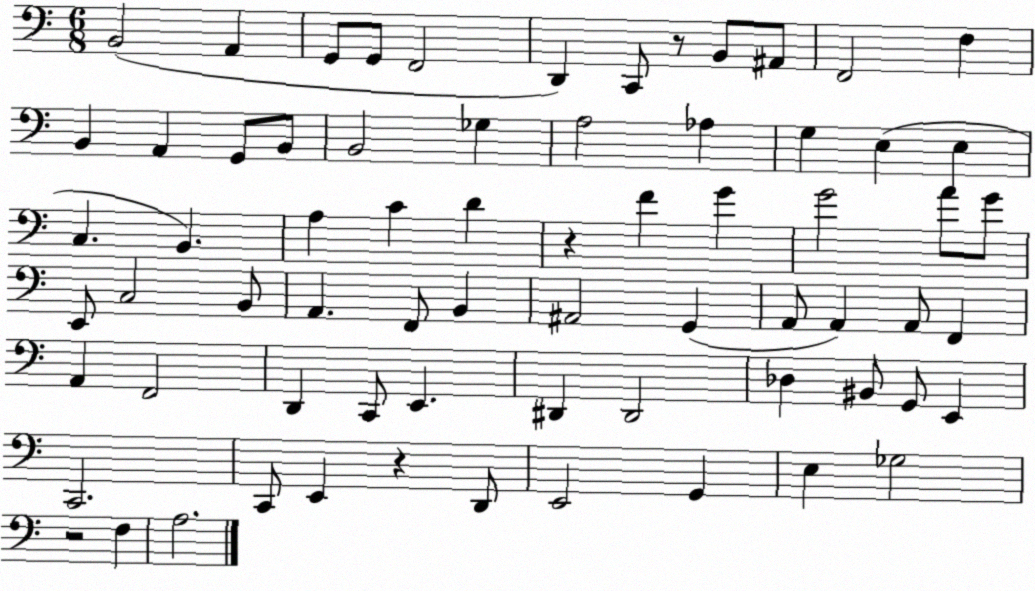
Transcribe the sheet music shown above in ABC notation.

X:1
T:
M:6/8
L:1/8
K:C clef=bass
(B,,4 A,,2 | G,, G,, F,,4 | D,,2) C,, z B,, ^A,, | F,,4 F,2 |
B,,2 A,,2 G,, B,, | B,,4 _G,2 | A,4 _A,2 | G,2 (E,2 E,2 |
C,3 B,,3) | A,2 C2 D2 | z2 F2 G2 | G4 A G |
E,, C,4 B,, | A,,3 F,, B,,2 | ^A,,4 (G,,2 | A,, A,,2) A,, F,,2 |
A,,2 F,,4 | D,,2 C,, E,,3 | ^D,,2 ^D,,4 | _D,2 ^B,, G,, E,,2 |
C,,6 | C,, E,,2 z2 D,, | E,,4 G,,2 | E,2 _G,4 |
z4 F,2 | A,6 |]